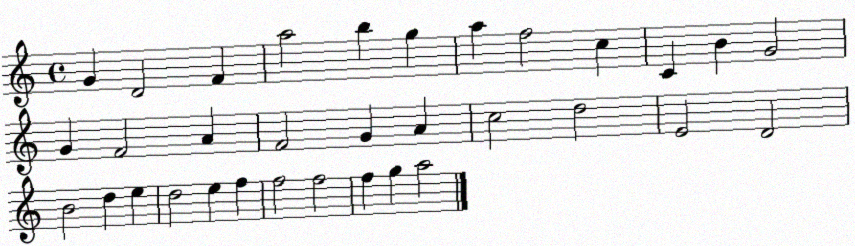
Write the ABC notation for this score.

X:1
T:
M:C
L:1/8
K:C
G2 D4 F2 | a4 b2 g2 | a2 f4 c2 | C2 B2 G4 |
G2 F4 A2 | F4 G2 A2 | c4 d4 | E4 D4 |
B4 d2 e2 | d4 e2 f2 | f4 f4 | f2 g2 a4 |]